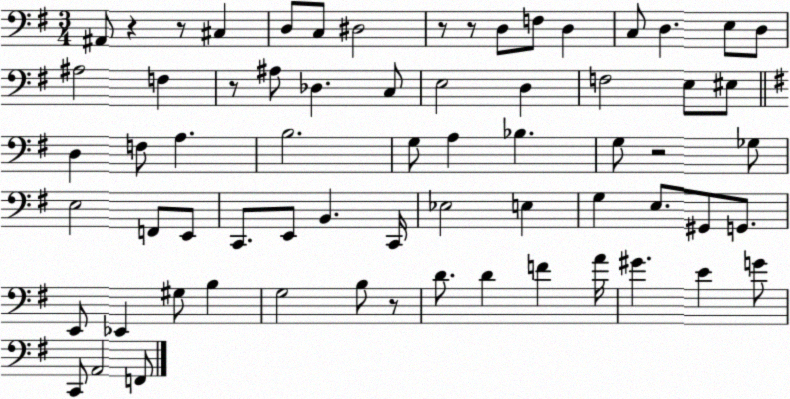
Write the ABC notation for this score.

X:1
T:
M:3/4
L:1/8
K:G clef=bass
^A,, z2 z ^C,2 | D, C, ^D,4 | z z D, =F, D,2 | C, D,3 E, D, |
^A,4 =F,2 | z ^A, _D,3 C, | E,4 D,2 | =F,4 E, ^E, ||
K:G clef=bass
D,2 =F, A,3 | B,6 | G, A,2 _B,3 | G, z4 _G, |
E,4 =F,, E,, | C,,3/2 E,, B,,3 C,,/2 | _E,4 =E,2 | G,2 E,3/2 ^G,, =G,,3/2 |
E,, _E,,2 ^G, B,2 | G,4 B, z | D3/2 D2 =F2 A/2 | ^G3 E2 =G |
C,, A,,4 =F,, |]